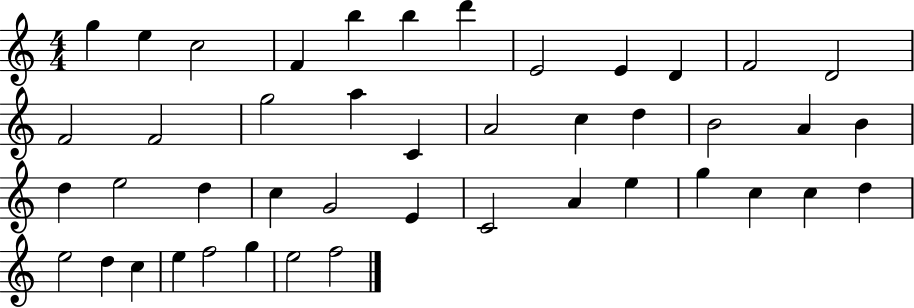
X:1
T:
M:4/4
L:1/8
K:C
g2 e2 c4 | F2 b2 b2 d'2 | E4 E2 D2 | F4 D4 |
F4 F4 | g4 a2 C2 | A4 c2 d2 | B4 A2 B2 |
d2 e4 d2 | c2 G4 E2 | C4 A2 e2 | g2 c2 c2 d2 |
e4 d2 c2 | e2 f4 g2 | e4 f4 |]